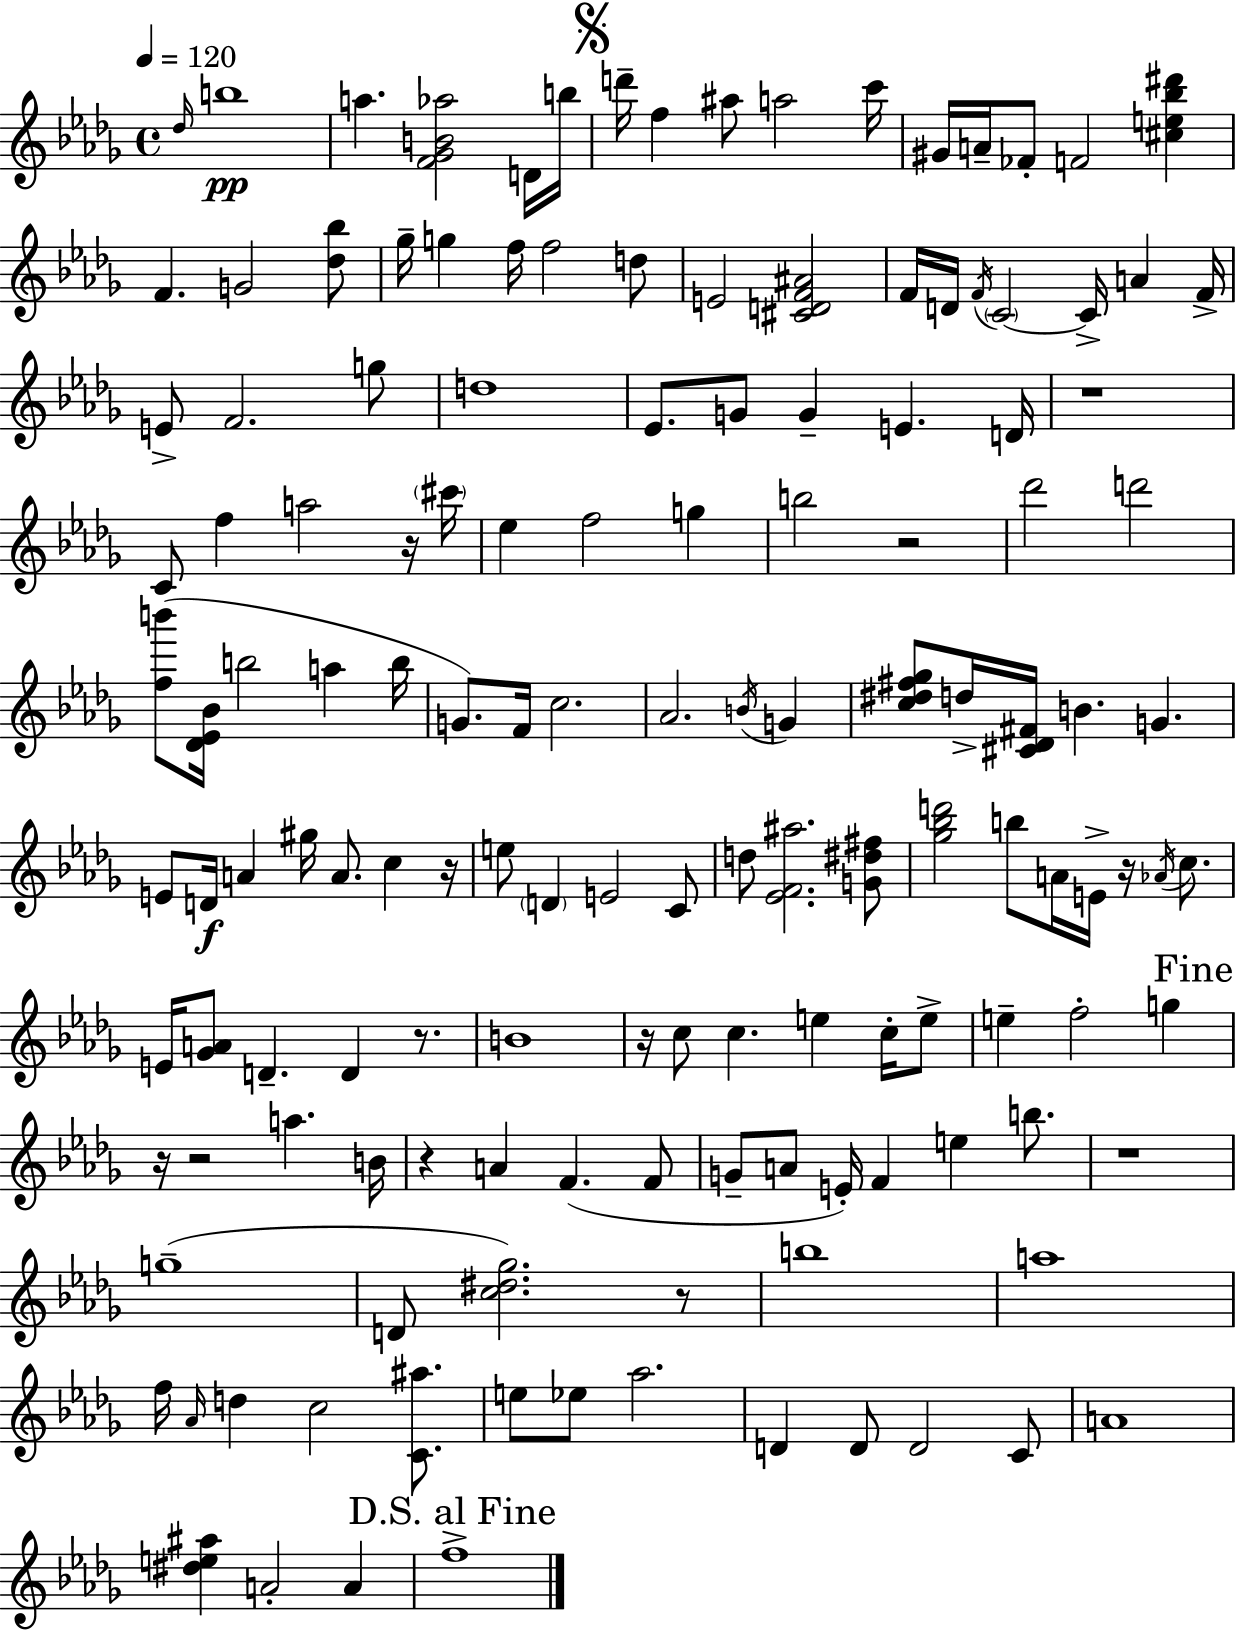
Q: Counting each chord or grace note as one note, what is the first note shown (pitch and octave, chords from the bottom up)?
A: Db5